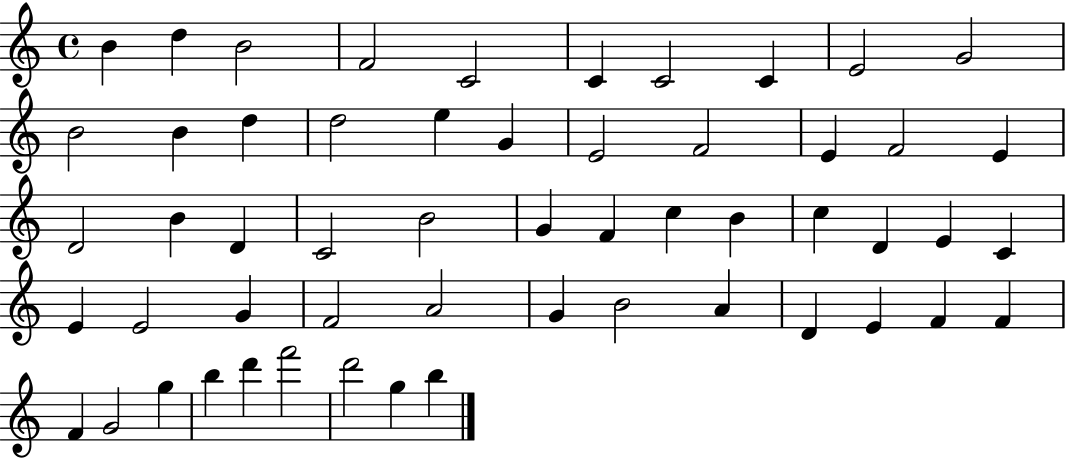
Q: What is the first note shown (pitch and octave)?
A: B4